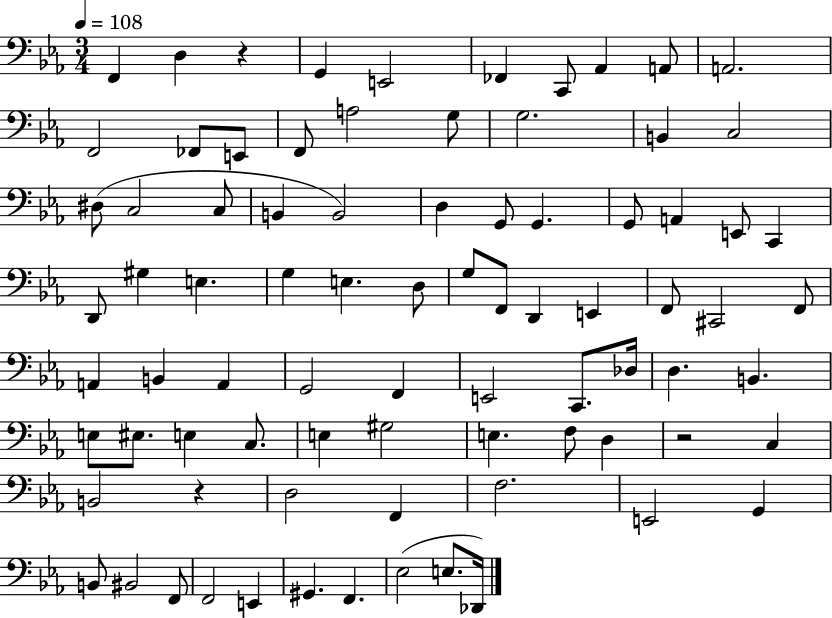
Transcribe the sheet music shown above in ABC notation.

X:1
T:
M:3/4
L:1/8
Q:1/4=108
K:Eb clef=bass
F,,2 D,2 z2 | G,,2 =E,,4 | _F,,2 C,, A,,2 =A,, | =A,,6 |
F,,4 _F,, =E,, | F,, =A,4 G, | G,6 | =B,,2 C,4 |
(^D, C,4 C, | =B,,2 =B,,4) | D,2 G,, G,,3 | G,, =A,,2 =E,, C,,2 |
D,, ^G,2 =E,3 | G,2 =E,3 D, | G, F,, D,,2 =E,,2 | F,, ^C,,4 F,, |
=A,,2 =B,,2 =A,,2 | G,,4 F,,2 | =E,,4 C,,3/2 _D,/2 | D,3 =B,,3 |
=E, ^E,3/2 =E,2 C,3/2 | =E,2 ^G,4 | =E,3 F, D,2 | z4 C,2 |
=B,,4 z2 | D,4 F,,2 | F,6 | =E,,4 G,,2 |
=B,, ^B,,4 F,, | F,,4 =E,,2 | ^G,,3 F,,3 | (E,4 =E,3/2 _D,,/2) |]